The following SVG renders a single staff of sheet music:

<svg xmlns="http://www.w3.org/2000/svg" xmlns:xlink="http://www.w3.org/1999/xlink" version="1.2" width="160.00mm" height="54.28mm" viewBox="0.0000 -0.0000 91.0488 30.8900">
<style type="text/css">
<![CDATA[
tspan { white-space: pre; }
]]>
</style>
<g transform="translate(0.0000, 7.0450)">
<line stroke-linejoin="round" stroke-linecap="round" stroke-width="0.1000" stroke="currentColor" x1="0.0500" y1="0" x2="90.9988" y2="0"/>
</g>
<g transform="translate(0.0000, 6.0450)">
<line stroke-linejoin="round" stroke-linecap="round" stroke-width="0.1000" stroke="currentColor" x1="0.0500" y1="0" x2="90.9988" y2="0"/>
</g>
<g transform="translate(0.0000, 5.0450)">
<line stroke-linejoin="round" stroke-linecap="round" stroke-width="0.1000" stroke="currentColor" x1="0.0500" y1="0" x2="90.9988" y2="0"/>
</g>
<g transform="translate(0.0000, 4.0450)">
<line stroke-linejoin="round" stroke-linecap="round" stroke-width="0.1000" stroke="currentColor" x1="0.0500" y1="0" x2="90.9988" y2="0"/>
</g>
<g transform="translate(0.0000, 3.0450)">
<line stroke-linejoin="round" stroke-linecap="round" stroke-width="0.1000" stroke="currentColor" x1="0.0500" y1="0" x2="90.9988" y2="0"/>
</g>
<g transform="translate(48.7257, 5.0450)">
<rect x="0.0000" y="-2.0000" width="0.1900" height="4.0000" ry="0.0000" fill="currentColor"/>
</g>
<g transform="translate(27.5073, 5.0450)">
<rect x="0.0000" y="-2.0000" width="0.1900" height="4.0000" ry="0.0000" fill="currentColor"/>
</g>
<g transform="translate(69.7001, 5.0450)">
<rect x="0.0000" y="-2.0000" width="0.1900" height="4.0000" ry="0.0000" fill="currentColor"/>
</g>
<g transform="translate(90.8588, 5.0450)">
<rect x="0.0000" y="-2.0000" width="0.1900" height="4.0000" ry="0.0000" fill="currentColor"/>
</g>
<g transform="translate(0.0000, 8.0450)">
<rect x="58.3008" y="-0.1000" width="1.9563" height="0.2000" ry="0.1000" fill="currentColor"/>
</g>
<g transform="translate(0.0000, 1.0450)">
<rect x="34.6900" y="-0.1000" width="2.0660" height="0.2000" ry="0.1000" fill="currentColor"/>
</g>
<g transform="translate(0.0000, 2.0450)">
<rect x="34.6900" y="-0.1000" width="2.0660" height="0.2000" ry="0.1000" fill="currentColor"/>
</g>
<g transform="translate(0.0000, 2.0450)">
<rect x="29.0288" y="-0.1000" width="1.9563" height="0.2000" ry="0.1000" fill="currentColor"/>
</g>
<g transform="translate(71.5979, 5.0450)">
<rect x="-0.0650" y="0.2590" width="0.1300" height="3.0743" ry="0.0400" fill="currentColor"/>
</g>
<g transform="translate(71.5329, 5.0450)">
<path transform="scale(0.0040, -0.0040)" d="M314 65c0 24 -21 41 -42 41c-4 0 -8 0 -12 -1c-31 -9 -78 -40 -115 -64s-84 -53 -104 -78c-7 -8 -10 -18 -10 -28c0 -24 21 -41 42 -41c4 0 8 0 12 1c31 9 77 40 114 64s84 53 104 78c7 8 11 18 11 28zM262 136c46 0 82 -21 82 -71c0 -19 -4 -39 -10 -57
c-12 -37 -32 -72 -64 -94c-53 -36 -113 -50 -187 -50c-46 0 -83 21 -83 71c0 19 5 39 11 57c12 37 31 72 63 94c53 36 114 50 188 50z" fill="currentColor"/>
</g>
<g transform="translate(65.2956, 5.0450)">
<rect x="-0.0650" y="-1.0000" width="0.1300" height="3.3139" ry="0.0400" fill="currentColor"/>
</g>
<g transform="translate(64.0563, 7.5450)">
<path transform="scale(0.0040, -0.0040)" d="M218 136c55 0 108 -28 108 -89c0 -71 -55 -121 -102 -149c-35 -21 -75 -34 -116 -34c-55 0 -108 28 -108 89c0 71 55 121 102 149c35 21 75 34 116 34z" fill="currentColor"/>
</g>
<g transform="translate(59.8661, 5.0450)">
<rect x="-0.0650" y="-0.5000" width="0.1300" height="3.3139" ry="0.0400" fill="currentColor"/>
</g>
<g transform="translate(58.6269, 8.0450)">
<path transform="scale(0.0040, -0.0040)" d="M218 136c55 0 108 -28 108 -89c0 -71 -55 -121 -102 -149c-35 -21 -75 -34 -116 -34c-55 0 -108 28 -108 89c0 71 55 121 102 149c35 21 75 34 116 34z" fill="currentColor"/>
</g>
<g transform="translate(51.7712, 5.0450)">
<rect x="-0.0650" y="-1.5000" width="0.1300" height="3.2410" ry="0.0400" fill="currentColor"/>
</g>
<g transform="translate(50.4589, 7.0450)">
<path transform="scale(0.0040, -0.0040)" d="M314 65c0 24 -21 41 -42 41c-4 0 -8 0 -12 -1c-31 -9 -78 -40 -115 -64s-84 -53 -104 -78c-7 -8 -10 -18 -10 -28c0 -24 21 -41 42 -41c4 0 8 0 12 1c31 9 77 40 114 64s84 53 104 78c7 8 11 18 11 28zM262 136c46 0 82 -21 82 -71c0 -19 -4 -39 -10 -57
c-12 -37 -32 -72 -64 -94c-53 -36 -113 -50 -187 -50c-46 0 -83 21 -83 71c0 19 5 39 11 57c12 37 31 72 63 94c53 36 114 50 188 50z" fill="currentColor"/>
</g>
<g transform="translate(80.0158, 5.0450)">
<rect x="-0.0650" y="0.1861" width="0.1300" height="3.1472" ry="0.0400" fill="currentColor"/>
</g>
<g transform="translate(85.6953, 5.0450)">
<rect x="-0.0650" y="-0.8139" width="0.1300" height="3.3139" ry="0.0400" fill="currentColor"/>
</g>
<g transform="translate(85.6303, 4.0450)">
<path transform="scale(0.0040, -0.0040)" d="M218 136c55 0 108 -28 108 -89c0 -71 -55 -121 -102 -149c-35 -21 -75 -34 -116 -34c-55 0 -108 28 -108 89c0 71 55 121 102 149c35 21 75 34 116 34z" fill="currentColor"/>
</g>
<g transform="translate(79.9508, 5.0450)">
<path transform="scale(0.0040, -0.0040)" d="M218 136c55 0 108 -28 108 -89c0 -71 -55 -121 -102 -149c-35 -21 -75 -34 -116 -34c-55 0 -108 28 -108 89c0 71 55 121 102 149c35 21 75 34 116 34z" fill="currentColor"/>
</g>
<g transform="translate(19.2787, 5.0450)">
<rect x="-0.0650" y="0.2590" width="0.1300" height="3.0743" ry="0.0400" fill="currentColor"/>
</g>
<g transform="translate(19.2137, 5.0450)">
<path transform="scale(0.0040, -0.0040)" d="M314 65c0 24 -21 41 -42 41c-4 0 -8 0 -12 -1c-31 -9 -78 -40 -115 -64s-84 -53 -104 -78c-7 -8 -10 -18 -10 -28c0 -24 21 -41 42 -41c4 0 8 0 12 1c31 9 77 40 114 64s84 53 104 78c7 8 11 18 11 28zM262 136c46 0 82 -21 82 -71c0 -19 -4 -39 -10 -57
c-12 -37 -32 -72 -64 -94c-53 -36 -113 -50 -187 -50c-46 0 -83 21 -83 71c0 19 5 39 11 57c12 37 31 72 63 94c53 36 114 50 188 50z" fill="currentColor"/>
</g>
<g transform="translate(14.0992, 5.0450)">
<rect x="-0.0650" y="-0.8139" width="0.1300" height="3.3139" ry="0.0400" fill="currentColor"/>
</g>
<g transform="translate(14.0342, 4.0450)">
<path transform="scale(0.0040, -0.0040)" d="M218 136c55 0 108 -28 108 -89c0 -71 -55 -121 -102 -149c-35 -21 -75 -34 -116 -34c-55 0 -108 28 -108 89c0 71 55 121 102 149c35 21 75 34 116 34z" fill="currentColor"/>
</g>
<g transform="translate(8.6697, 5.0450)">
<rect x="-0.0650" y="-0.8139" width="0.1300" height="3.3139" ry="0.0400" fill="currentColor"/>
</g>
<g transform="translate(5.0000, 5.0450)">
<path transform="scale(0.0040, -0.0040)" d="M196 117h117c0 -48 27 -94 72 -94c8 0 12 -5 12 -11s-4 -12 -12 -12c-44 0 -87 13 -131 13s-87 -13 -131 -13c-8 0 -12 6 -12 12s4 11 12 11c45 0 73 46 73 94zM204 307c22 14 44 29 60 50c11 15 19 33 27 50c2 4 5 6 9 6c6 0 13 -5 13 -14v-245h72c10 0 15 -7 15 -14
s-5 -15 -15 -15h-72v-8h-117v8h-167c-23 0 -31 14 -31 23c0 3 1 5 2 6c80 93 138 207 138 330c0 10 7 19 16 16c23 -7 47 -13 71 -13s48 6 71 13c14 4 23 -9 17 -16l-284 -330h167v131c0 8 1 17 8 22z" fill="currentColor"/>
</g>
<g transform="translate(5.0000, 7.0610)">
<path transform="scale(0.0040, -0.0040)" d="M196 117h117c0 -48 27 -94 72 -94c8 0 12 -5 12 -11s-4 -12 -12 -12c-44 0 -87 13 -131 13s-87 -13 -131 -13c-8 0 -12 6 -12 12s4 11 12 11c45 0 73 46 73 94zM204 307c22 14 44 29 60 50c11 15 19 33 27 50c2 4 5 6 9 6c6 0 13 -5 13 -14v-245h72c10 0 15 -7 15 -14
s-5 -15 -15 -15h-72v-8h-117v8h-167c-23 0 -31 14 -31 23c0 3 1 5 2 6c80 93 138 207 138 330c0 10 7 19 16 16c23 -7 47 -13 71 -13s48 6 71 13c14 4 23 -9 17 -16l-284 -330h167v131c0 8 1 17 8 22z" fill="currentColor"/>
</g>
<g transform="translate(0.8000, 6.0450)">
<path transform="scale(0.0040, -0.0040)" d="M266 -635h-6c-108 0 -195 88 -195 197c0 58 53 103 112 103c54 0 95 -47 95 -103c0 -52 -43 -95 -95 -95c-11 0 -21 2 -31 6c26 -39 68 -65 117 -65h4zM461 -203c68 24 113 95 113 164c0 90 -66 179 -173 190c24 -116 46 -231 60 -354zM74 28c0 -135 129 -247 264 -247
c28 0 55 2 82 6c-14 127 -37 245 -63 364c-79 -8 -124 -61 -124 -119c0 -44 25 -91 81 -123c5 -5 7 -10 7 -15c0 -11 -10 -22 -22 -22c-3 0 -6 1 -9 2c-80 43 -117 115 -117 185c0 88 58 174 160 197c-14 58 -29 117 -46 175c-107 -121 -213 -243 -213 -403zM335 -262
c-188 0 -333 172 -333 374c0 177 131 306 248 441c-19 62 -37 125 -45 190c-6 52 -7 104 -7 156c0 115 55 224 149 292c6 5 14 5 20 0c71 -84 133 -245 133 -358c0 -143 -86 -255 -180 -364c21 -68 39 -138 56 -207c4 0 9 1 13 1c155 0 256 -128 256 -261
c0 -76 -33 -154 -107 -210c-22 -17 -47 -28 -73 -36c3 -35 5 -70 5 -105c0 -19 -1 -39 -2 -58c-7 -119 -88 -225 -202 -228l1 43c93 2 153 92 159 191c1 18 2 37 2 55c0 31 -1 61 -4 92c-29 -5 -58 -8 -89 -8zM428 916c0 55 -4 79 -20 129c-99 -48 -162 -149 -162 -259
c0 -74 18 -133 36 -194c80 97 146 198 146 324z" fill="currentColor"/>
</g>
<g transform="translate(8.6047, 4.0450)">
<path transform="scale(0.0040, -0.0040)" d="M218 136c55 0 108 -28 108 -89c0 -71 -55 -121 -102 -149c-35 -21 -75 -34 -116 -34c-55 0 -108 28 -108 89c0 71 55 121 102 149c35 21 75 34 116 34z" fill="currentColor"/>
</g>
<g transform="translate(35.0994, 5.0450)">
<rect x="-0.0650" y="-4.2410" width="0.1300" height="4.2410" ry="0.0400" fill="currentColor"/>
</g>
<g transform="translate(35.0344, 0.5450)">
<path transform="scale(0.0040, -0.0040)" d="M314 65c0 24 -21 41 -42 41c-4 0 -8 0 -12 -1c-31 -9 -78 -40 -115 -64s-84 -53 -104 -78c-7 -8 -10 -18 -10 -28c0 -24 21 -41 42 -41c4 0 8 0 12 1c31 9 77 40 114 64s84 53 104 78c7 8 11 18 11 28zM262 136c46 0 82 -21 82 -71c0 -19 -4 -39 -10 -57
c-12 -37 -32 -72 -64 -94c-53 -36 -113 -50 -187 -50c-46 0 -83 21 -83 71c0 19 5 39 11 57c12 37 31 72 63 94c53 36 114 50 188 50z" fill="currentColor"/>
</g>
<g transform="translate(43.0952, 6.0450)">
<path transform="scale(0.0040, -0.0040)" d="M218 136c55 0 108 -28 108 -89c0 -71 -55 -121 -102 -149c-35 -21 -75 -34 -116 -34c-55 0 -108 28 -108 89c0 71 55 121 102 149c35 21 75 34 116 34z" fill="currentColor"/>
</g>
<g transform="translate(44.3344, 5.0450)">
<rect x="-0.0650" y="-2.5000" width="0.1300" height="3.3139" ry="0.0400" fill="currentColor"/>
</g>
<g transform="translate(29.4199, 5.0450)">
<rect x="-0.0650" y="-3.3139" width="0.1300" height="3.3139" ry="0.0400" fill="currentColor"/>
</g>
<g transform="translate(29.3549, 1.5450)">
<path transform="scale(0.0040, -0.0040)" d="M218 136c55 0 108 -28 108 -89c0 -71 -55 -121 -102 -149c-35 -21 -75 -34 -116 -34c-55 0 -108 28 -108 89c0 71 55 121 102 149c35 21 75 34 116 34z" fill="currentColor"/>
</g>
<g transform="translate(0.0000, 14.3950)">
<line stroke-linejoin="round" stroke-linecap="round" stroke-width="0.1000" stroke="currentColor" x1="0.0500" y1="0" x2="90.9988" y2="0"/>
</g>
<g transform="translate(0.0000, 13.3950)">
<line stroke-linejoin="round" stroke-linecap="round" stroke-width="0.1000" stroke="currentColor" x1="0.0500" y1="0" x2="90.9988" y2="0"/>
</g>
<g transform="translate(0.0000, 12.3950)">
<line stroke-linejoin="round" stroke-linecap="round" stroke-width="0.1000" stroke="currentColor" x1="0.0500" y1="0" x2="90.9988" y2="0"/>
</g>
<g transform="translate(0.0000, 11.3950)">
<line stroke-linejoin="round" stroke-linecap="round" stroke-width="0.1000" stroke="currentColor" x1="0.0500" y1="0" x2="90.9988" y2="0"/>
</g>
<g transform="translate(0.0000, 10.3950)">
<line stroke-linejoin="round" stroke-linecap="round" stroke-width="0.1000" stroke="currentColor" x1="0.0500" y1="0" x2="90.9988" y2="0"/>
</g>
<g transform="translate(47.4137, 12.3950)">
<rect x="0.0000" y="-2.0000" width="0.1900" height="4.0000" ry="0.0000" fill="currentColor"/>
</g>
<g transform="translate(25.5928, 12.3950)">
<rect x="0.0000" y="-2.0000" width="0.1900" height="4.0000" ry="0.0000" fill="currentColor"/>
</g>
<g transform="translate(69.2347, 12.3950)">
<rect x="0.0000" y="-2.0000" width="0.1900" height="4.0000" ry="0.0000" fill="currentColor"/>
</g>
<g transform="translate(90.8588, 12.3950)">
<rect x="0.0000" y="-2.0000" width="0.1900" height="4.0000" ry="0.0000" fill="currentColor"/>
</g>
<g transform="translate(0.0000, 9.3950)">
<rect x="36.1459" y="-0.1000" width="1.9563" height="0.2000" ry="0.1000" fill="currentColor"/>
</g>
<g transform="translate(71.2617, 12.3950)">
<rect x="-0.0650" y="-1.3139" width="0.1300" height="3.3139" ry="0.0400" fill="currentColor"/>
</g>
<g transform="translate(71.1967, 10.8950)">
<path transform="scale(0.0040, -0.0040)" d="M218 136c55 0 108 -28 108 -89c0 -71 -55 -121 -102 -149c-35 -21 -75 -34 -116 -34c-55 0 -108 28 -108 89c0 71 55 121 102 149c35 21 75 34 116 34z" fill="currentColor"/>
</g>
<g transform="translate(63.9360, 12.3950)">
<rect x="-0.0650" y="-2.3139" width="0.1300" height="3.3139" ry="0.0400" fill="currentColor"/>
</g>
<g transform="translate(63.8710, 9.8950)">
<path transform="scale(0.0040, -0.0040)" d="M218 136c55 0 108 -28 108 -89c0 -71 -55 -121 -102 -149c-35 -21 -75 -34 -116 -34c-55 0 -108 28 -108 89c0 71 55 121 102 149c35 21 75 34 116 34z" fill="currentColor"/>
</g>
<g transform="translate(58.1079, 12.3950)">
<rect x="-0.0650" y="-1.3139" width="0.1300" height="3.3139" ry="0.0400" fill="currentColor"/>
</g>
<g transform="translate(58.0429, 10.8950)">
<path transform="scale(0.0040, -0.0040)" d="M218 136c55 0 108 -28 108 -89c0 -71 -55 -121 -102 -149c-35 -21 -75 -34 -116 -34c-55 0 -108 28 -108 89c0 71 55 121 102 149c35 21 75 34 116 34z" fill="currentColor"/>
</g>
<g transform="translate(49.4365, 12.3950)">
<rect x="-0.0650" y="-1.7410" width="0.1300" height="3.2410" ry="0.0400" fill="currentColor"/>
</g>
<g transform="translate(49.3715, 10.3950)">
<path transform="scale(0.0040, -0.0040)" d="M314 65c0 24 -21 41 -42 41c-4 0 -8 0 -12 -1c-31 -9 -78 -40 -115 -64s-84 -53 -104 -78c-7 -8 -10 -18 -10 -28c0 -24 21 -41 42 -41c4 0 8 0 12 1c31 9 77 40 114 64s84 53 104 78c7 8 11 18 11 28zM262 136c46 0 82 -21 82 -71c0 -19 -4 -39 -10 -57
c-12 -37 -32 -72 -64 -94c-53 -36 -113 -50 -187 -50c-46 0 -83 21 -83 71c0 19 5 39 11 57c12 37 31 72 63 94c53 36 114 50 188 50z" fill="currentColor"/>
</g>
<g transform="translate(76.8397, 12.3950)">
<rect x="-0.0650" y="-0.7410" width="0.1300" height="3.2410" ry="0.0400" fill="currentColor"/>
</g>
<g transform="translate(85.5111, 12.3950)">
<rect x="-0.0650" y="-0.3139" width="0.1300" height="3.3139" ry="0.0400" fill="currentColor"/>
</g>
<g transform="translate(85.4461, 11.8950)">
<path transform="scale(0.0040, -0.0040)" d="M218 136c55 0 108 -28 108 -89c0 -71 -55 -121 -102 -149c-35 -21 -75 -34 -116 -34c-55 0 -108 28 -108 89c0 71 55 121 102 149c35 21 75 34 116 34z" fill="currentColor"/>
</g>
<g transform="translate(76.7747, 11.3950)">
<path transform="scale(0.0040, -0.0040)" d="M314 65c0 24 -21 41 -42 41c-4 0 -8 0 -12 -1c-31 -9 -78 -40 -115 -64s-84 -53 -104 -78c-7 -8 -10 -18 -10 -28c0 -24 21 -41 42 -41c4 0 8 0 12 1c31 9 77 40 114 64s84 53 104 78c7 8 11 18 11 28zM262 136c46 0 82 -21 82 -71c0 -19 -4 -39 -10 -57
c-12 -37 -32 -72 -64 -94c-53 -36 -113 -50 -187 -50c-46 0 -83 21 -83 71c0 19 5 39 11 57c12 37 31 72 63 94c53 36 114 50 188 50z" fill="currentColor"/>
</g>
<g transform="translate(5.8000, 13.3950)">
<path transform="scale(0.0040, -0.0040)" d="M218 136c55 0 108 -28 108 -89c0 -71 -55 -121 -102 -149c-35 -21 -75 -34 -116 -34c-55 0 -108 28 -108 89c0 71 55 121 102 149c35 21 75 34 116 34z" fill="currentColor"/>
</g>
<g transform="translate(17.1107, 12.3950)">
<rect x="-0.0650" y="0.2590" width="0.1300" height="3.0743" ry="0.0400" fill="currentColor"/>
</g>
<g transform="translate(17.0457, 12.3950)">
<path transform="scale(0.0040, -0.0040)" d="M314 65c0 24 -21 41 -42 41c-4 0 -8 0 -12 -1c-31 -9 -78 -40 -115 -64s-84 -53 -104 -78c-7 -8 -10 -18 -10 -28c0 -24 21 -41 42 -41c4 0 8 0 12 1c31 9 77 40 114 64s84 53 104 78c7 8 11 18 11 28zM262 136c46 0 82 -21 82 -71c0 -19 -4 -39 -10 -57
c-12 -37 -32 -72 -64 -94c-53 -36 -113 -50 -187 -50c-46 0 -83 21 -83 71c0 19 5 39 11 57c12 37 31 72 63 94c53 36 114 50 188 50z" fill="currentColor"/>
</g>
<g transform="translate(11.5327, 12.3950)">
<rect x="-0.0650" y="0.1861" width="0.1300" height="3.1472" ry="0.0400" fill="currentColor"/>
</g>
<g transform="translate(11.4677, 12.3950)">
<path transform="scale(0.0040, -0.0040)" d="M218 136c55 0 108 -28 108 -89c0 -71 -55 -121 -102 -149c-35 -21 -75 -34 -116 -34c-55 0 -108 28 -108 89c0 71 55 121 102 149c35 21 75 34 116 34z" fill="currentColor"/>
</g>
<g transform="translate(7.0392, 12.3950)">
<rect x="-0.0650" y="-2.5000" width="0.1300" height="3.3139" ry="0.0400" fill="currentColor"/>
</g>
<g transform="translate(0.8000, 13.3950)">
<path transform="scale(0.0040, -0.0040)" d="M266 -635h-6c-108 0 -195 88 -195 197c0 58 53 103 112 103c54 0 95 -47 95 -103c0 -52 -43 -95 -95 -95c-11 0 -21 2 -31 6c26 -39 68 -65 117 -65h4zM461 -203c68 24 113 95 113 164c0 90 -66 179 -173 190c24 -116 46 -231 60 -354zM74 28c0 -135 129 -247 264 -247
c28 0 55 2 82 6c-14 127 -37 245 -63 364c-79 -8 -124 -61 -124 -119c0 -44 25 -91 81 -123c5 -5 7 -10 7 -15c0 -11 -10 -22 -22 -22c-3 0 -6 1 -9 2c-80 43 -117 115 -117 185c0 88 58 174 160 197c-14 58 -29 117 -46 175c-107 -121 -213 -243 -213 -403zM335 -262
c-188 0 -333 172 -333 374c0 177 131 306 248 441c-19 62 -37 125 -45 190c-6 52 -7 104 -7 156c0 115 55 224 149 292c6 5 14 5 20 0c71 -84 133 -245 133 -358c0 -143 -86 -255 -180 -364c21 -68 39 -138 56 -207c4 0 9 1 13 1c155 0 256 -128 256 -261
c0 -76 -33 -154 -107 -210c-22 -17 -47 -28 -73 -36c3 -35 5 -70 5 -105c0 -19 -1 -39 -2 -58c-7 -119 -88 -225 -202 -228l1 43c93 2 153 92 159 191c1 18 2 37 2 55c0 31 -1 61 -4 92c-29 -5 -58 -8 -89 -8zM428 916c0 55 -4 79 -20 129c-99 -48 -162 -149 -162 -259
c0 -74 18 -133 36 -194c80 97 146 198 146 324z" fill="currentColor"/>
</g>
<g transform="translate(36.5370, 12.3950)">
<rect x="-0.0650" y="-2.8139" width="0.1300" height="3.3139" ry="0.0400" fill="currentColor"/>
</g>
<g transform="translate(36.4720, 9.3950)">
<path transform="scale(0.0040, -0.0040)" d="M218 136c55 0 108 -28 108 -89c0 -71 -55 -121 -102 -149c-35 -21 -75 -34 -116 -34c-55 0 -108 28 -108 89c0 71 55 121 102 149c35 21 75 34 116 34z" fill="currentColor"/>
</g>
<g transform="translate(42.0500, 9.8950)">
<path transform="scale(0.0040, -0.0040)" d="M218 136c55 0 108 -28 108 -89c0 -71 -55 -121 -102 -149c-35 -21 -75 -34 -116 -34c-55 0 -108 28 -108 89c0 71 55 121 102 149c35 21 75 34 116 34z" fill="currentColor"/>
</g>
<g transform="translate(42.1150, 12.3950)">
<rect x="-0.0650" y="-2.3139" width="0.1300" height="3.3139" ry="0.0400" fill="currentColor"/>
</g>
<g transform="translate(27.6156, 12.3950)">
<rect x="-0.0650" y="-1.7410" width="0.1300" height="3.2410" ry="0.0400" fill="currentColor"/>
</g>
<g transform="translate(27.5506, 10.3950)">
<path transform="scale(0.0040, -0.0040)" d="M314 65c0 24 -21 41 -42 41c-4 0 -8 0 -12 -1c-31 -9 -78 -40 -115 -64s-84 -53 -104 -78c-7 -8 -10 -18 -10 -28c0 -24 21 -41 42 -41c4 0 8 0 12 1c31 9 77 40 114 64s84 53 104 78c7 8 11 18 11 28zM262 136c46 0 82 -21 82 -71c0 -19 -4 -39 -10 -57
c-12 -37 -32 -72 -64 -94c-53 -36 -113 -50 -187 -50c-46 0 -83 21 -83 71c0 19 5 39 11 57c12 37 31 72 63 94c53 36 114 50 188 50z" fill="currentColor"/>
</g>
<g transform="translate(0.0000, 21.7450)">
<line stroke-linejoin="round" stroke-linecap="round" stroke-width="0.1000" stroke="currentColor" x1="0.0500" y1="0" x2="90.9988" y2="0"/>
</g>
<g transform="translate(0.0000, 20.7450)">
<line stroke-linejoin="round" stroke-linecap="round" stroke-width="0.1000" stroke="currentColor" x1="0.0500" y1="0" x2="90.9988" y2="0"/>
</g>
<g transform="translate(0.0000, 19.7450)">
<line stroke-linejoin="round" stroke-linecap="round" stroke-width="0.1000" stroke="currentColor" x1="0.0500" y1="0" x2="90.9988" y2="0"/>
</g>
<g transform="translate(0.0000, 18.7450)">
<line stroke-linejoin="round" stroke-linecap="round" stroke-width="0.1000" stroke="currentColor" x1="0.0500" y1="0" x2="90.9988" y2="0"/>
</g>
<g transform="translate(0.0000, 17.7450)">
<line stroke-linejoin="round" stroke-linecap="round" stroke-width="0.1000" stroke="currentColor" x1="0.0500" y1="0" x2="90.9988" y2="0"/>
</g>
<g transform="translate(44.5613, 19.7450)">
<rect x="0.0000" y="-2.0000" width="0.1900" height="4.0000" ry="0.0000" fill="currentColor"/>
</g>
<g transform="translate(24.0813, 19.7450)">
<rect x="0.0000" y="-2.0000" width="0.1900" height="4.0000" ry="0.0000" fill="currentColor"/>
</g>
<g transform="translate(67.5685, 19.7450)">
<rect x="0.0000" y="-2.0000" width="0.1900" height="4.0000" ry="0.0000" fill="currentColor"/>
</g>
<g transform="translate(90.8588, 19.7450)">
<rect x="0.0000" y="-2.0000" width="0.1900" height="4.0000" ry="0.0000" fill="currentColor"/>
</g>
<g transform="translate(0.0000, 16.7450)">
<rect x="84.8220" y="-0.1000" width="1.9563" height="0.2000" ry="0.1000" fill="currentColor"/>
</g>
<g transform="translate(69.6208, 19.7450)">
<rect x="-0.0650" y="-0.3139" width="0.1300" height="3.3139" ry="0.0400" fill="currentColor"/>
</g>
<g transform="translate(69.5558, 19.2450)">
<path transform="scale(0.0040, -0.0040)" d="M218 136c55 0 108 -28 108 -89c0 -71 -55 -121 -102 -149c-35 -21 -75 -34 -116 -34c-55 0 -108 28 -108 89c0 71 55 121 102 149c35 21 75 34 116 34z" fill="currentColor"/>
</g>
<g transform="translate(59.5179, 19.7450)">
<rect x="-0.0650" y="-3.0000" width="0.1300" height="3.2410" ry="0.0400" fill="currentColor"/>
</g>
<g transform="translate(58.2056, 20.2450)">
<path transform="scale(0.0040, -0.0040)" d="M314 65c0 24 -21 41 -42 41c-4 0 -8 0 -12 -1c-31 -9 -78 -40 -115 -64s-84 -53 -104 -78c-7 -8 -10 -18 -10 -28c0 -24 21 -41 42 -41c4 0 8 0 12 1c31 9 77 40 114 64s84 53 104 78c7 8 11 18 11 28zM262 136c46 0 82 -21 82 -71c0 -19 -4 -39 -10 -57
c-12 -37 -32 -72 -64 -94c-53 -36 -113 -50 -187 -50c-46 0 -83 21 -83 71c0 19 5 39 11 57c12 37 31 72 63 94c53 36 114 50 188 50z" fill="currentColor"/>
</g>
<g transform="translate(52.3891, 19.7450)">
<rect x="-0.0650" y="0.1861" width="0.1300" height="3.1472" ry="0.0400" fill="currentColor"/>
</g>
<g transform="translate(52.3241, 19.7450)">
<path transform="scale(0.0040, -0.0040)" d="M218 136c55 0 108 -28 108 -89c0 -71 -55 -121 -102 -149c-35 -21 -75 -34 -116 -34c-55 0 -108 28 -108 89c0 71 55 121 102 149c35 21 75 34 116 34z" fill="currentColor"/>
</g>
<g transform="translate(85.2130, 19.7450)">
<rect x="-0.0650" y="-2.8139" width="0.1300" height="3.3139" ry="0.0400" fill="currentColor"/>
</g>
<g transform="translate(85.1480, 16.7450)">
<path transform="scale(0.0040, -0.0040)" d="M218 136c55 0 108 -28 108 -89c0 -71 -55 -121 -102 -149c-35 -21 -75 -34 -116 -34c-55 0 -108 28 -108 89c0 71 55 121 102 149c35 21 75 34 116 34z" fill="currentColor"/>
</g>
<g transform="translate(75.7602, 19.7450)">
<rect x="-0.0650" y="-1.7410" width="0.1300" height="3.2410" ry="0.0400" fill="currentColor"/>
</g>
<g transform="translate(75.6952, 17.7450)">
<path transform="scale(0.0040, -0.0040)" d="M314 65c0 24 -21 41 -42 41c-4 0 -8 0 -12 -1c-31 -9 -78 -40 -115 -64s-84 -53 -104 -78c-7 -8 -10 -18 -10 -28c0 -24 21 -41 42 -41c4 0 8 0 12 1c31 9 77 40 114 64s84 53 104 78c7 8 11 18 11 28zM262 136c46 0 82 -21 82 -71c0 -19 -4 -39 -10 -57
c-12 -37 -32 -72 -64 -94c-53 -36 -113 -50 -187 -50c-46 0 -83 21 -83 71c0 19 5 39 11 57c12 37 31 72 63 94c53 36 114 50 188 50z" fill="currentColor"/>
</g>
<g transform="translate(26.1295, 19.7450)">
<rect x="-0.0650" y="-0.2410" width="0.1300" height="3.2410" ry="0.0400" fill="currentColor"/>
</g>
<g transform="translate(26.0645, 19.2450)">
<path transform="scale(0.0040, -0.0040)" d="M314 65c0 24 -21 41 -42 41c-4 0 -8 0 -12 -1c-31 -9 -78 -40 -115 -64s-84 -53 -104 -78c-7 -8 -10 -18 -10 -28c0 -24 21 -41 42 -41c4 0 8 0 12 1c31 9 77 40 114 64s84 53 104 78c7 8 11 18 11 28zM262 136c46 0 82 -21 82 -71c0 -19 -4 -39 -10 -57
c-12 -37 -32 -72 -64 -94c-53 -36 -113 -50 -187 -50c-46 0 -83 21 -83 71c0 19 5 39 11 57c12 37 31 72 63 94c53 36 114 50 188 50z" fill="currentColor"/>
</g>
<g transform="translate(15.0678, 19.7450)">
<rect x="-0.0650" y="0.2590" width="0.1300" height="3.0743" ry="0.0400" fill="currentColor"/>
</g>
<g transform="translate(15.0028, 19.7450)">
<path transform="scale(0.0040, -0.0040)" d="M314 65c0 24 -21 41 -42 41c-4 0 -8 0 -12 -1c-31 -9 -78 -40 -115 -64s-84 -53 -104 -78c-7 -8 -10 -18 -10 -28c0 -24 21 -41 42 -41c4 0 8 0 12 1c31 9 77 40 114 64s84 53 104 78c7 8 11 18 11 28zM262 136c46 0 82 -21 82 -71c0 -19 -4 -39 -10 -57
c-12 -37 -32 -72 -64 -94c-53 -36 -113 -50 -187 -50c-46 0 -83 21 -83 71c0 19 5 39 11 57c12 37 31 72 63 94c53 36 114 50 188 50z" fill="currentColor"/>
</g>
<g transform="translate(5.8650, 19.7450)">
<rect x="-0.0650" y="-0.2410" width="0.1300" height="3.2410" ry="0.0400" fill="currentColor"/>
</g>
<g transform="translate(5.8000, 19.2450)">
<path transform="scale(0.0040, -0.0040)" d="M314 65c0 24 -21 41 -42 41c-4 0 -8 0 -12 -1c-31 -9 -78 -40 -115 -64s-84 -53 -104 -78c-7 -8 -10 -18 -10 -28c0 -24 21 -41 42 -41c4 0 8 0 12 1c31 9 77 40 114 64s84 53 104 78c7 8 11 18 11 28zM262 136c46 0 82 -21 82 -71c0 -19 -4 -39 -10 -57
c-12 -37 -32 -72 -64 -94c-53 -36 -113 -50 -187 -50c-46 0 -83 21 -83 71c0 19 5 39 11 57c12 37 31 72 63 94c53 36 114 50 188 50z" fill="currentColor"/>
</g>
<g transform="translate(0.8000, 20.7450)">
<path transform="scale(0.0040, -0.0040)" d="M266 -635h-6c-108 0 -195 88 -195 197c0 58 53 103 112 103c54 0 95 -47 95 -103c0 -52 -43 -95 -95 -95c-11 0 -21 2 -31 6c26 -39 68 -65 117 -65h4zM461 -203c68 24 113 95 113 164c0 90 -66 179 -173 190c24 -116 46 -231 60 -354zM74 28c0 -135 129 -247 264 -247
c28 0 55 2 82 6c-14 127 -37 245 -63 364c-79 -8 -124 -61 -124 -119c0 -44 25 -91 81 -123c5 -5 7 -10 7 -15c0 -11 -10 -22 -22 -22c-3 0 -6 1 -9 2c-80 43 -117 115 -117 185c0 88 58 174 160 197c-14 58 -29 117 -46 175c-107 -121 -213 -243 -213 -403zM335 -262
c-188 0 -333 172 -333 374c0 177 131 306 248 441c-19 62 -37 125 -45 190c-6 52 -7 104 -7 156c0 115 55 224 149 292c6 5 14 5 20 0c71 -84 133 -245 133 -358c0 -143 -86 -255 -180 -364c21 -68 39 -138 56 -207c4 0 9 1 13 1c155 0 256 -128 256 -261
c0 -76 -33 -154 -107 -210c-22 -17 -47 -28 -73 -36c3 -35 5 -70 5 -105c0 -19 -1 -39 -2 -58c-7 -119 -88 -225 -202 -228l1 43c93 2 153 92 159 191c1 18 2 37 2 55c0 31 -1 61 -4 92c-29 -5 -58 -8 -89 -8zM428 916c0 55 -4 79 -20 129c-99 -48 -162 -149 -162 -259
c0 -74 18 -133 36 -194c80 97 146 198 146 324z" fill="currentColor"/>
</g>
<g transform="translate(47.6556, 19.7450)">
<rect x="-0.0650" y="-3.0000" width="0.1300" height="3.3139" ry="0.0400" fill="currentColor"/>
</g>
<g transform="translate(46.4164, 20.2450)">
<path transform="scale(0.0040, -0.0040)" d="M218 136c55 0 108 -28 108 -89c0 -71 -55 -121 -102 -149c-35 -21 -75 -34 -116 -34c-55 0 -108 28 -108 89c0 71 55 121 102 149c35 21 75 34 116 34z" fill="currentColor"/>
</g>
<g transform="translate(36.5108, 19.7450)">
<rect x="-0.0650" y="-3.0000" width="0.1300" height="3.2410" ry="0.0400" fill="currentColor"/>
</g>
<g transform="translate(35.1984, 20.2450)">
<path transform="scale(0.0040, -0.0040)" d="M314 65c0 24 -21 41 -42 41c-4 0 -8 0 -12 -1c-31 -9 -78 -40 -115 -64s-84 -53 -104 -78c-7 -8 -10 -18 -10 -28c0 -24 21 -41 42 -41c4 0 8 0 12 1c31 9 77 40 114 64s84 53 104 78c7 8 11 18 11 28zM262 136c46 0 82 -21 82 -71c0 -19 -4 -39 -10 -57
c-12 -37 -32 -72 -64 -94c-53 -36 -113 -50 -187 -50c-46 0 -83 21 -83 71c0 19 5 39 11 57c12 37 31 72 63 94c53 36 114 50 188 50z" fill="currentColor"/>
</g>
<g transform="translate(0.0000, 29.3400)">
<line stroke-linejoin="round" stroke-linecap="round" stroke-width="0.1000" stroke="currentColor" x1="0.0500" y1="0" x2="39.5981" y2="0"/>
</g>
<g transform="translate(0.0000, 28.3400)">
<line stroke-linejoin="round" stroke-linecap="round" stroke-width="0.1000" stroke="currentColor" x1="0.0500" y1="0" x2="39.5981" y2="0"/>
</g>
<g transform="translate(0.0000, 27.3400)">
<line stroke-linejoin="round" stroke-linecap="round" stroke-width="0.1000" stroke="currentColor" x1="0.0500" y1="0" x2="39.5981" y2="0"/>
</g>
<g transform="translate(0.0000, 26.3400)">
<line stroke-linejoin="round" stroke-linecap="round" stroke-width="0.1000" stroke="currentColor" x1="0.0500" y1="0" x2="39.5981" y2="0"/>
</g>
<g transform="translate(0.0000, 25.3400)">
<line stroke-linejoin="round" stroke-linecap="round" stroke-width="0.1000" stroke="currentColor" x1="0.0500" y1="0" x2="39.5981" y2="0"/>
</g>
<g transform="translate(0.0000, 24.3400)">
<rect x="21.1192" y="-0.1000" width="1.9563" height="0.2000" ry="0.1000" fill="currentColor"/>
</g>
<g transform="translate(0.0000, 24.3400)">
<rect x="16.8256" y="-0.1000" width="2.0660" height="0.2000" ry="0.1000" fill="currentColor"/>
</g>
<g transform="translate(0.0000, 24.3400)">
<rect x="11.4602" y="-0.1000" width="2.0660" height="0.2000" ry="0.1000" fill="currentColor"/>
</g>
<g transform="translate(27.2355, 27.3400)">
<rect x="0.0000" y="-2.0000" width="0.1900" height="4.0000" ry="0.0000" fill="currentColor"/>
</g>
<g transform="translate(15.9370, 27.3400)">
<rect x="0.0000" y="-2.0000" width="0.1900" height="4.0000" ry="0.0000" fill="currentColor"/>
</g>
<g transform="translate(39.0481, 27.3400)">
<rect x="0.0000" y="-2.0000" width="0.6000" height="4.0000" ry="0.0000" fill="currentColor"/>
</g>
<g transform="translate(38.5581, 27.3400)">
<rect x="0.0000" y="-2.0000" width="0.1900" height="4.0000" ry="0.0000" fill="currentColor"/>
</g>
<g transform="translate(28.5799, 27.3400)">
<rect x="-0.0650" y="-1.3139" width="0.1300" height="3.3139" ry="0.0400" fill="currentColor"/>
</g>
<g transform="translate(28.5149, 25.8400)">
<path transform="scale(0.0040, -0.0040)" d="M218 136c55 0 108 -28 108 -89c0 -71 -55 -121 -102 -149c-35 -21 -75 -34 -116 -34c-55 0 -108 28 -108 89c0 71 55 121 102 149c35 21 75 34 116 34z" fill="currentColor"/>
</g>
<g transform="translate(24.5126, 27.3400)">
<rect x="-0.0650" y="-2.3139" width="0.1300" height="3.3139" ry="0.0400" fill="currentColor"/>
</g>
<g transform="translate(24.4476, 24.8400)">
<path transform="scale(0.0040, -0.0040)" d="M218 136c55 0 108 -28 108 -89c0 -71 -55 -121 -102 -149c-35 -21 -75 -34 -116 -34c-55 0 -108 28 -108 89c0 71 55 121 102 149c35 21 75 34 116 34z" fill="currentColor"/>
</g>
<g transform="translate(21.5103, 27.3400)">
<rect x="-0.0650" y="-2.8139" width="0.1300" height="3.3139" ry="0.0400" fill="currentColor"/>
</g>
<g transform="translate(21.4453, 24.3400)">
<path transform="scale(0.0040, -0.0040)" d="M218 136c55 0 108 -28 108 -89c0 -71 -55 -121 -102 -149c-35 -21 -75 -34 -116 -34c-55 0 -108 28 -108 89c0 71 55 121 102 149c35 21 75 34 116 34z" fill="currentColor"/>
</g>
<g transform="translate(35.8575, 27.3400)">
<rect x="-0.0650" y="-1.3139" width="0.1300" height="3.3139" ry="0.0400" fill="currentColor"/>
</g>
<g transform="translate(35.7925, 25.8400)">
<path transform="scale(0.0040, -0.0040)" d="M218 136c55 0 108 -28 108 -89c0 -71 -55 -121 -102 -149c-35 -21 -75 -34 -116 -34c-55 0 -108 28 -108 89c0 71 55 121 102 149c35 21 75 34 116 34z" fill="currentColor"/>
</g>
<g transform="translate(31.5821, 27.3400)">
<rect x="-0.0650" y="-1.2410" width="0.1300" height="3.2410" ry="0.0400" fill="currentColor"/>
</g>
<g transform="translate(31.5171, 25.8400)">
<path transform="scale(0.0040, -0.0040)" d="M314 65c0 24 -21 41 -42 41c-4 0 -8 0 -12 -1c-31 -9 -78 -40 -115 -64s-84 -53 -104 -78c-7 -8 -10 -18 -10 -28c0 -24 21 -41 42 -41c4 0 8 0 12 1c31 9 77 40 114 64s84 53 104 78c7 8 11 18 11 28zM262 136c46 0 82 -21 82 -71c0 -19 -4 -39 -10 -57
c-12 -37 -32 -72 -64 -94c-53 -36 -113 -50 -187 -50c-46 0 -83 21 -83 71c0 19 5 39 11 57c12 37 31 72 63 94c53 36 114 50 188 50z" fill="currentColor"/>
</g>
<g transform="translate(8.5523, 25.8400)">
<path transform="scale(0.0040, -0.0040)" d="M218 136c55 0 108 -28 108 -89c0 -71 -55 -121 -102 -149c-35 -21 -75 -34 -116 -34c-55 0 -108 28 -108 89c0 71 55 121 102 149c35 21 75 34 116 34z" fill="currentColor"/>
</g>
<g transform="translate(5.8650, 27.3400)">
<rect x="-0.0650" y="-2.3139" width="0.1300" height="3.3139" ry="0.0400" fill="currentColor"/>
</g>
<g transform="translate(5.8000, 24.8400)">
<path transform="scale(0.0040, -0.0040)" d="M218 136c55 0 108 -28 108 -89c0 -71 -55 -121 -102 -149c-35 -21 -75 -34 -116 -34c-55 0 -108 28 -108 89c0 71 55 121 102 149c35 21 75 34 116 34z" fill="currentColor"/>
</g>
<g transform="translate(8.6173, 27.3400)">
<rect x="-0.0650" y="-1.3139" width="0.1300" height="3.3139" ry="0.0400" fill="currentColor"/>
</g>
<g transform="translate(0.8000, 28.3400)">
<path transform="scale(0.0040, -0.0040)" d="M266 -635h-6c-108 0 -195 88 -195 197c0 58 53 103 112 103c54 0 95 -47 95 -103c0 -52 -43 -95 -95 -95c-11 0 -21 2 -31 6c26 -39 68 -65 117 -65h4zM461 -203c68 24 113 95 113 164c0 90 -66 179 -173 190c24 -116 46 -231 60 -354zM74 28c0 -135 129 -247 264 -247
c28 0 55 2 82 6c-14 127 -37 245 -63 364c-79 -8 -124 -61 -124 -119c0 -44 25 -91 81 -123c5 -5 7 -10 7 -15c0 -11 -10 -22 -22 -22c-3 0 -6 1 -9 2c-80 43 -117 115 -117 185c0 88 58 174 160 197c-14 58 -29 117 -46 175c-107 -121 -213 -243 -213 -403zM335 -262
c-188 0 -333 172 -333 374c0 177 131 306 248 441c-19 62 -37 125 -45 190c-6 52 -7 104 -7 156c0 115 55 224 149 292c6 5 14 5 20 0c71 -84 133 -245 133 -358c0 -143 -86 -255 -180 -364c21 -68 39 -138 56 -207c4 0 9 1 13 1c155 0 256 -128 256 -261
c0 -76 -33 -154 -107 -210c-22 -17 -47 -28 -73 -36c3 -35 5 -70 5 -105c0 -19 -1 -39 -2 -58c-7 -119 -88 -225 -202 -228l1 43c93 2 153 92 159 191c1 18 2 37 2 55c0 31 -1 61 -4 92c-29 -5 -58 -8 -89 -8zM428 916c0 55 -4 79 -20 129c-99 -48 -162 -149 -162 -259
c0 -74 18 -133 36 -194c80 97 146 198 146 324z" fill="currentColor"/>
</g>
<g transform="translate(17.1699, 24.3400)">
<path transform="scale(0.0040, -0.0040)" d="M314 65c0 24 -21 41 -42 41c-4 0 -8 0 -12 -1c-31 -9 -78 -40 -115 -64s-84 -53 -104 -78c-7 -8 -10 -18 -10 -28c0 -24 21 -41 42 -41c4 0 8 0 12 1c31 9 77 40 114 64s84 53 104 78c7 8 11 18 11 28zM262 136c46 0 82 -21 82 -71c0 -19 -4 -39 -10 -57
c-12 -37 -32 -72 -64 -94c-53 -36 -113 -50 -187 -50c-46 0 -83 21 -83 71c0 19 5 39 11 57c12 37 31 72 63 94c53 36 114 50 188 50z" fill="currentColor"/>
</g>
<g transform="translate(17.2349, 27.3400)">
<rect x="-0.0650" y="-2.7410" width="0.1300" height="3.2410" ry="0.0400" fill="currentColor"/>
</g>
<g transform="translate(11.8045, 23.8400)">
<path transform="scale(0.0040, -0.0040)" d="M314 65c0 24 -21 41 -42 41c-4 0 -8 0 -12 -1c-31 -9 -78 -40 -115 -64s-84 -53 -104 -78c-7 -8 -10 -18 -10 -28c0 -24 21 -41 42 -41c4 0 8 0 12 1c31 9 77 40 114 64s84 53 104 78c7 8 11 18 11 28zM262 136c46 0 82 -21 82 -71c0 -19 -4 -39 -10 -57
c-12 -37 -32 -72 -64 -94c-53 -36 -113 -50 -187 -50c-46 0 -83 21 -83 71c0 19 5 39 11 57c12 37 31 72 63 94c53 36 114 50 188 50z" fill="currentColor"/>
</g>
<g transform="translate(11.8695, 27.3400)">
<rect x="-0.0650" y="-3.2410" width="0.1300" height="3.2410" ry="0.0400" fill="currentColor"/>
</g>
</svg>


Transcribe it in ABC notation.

X:1
T:
M:4/4
L:1/8
K:C
d2 d2 B4 | b2 d'4 G2 | E4 C2 D2 | B4 B2 d2 |
G2 B2 B4 | f4 a2 g2 | f4 e2 g2 | e2 d4 c2 |
c4 B4 | c4 A4 | A2 B2 A4 | c2 f4 a2 |
g2 e2 b4 | a4 a2 g2 | e2 e4 e2 |]